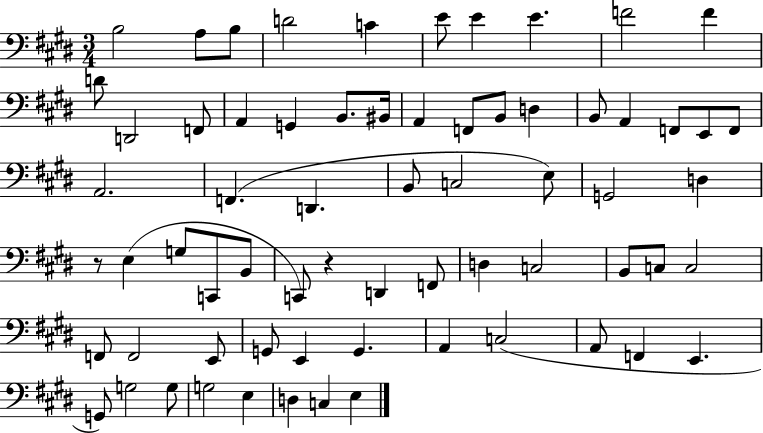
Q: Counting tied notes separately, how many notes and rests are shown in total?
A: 67